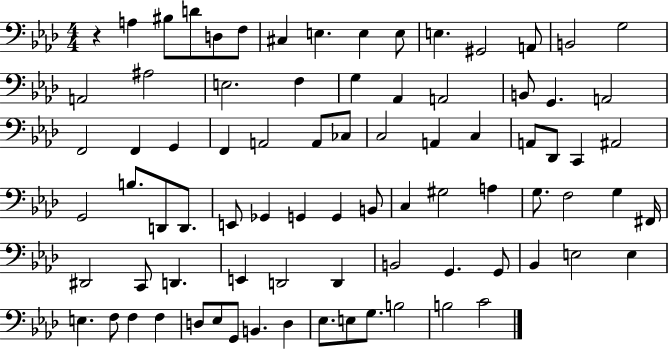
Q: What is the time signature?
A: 4/4